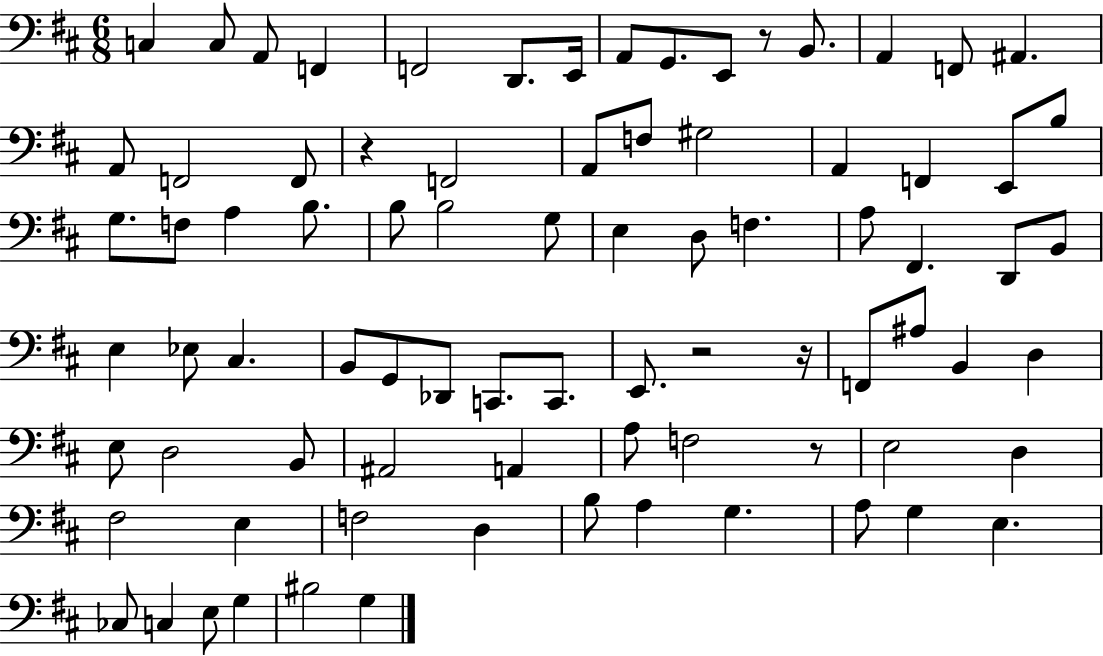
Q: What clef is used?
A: bass